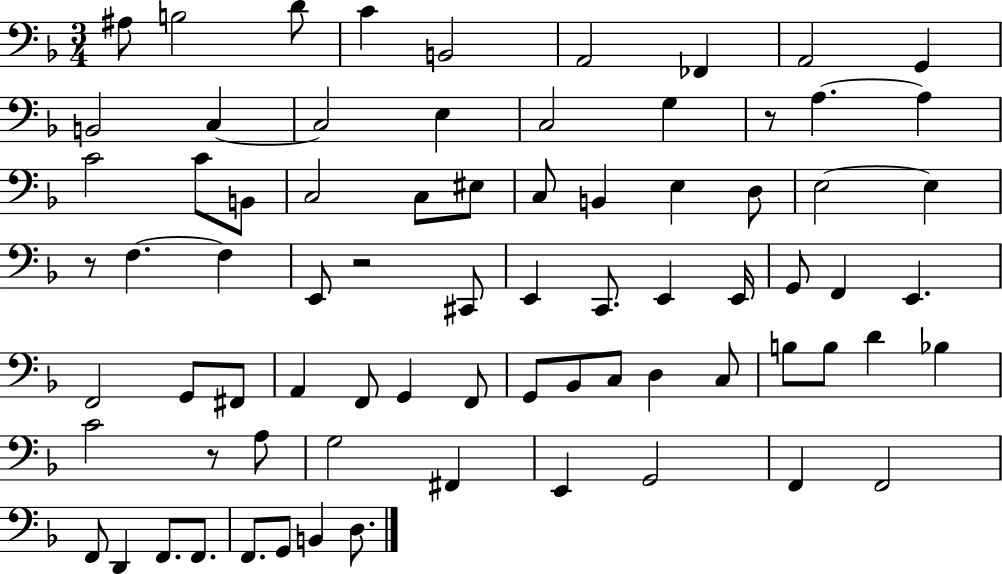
{
  \clef bass
  \numericTimeSignature
  \time 3/4
  \key f \major
  ais8 b2 d'8 | c'4 b,2 | a,2 fes,4 | a,2 g,4 | \break b,2 c4~ | c2 e4 | c2 g4 | r8 a4.~ a4 | \break c'2 c'8 b,8 | c2 c8 eis8 | c8 b,4 e4 d8 | e2~ e4 | \break r8 f4.~ f4 | e,8 r2 cis,8 | e,4 c,8. e,4 e,16 | g,8 f,4 e,4. | \break f,2 g,8 fis,8 | a,4 f,8 g,4 f,8 | g,8 bes,8 c8 d4 c8 | b8 b8 d'4 bes4 | \break c'2 r8 a8 | g2 fis,4 | e,4 g,2 | f,4 f,2 | \break f,8 d,4 f,8. f,8. | f,8. g,8 b,4 d8. | \bar "|."
}